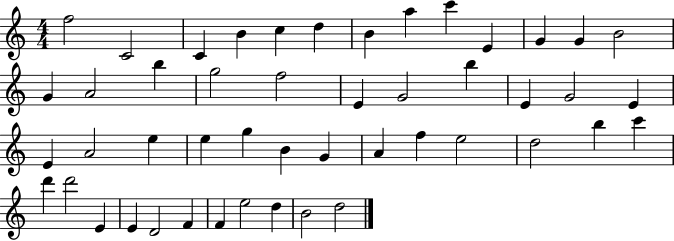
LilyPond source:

{
  \clef treble
  \numericTimeSignature
  \time 4/4
  \key c \major
  f''2 c'2 | c'4 b'4 c''4 d''4 | b'4 a''4 c'''4 e'4 | g'4 g'4 b'2 | \break g'4 a'2 b''4 | g''2 f''2 | e'4 g'2 b''4 | e'4 g'2 e'4 | \break e'4 a'2 e''4 | e''4 g''4 b'4 g'4 | a'4 f''4 e''2 | d''2 b''4 c'''4 | \break d'''4 d'''2 e'4 | e'4 d'2 f'4 | f'4 e''2 d''4 | b'2 d''2 | \break \bar "|."
}